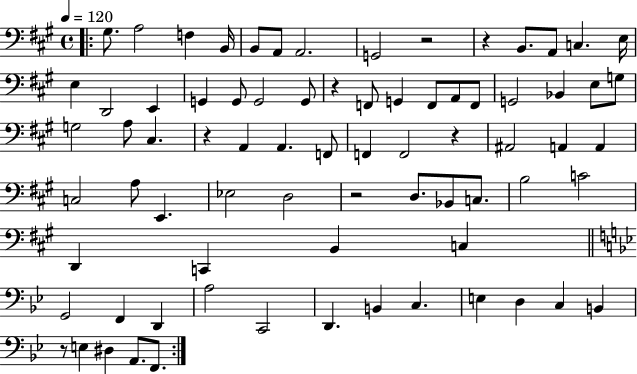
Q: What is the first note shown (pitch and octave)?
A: G#3